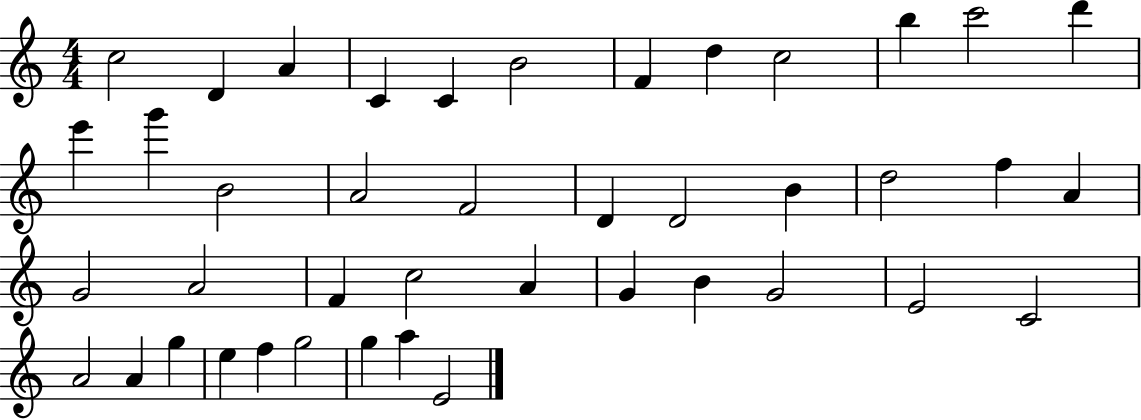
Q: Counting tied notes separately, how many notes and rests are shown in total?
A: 42